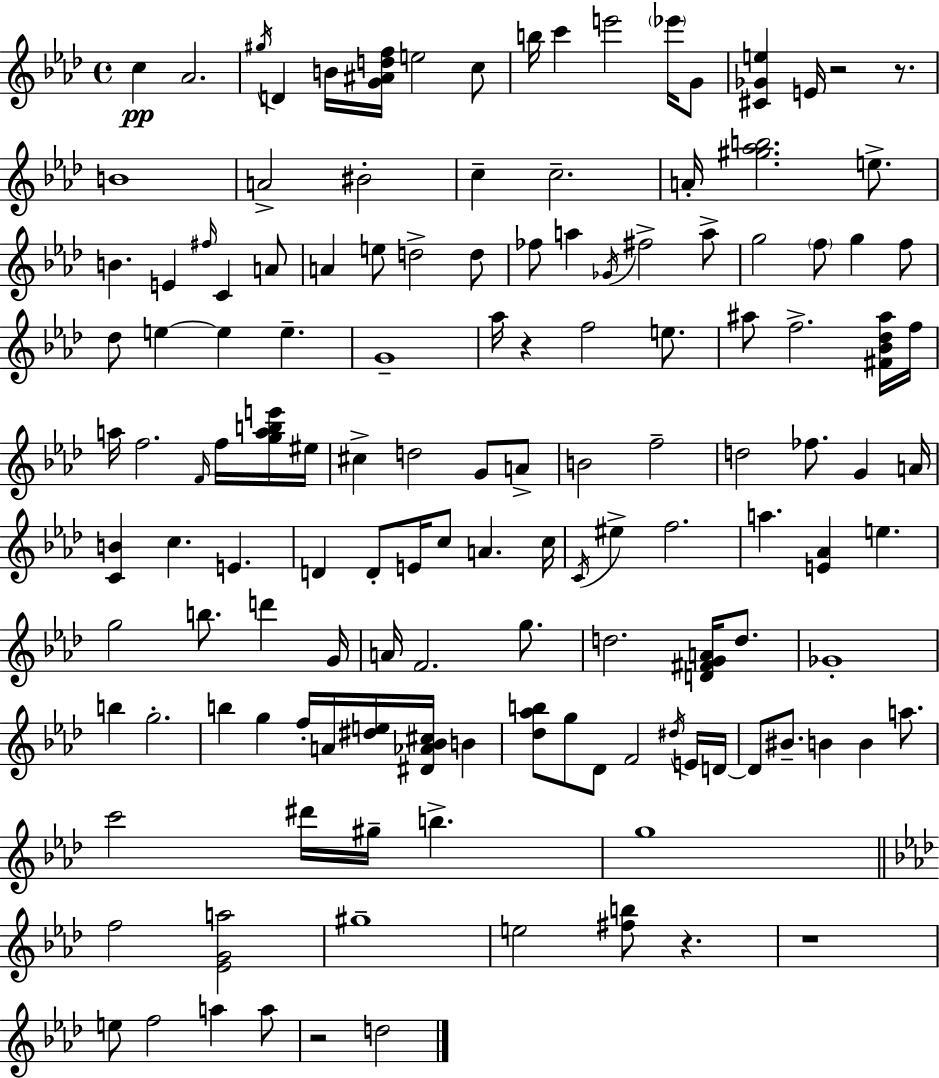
{
  \clef treble
  \time 4/4
  \defaultTimeSignature
  \key aes \major
  c''4\pp aes'2. | \acciaccatura { gis''16 } d'4 b'16 <g' ais' d'' f''>16 e''2 c''8 | b''16 c'''4 e'''2 \parenthesize ees'''16 g'8 | <cis' ges' e''>4 e'16 r2 r8. | \break b'1 | a'2-> bis'2-. | c''4-- c''2.-- | a'16-. <gis'' aes'' b''>2. e''8.-> | \break b'4. e'4 \grace { fis''16 } c'4 a'8 | a'4 e''8 d''2-> d''8 | fes''8 a''4 \acciaccatura { ges'16 } fis''2-> a''8-> | g''2 \parenthesize f''8 g''4 f''8 | \break des''8 e''4~ e''4 e''4.-- | g'1-- | aes''16 r4 f''2 e''8. | ais''8 f''2.-> <fis' bes' des'' ais''>16 f''16 | \break a''16 f''2. \grace { f'16 } f''16 <g'' a'' b'' e'''>16 eis''16 | cis''4-> d''2 g'8 a'8-> | b'2 f''2-- | d''2 fes''8. g'4 a'16 | \break <c' b'>4 c''4. e'4. | d'4 d'8-. e'16 c''8 a'4. c''16 | \acciaccatura { c'16 } eis''4-> f''2. | a''4. <e' aes'>4 e''4. | \break g''2 b''8. d'''4 g'16 | a'16 f'2. g''8. | d''2. <d' fis' g' a'>16 d''8. | ges'1-. | \break b''4 g''2.-. | b''4 g''4 f''16-. a'16 <dis'' e''>16 <dis' aes' bes' cis''>16 b'4 | <des'' aes'' b''>8 g''8 des'8 f'2 \acciaccatura { dis''16 } e'16 d'16~ | d'8 bis'8.-- b'4 b'4 a''8. | \break c'''2 dis'''16 gis''16-- b''4.-> | g''1 | \bar "||" \break \key aes \major f''2 <ees' g' a''>2 | gis''1-- | e''2 <fis'' b''>8 r4. | r1 | \break e''8 f''2 a''4 a''8 | r2 d''2 | \bar "|."
}